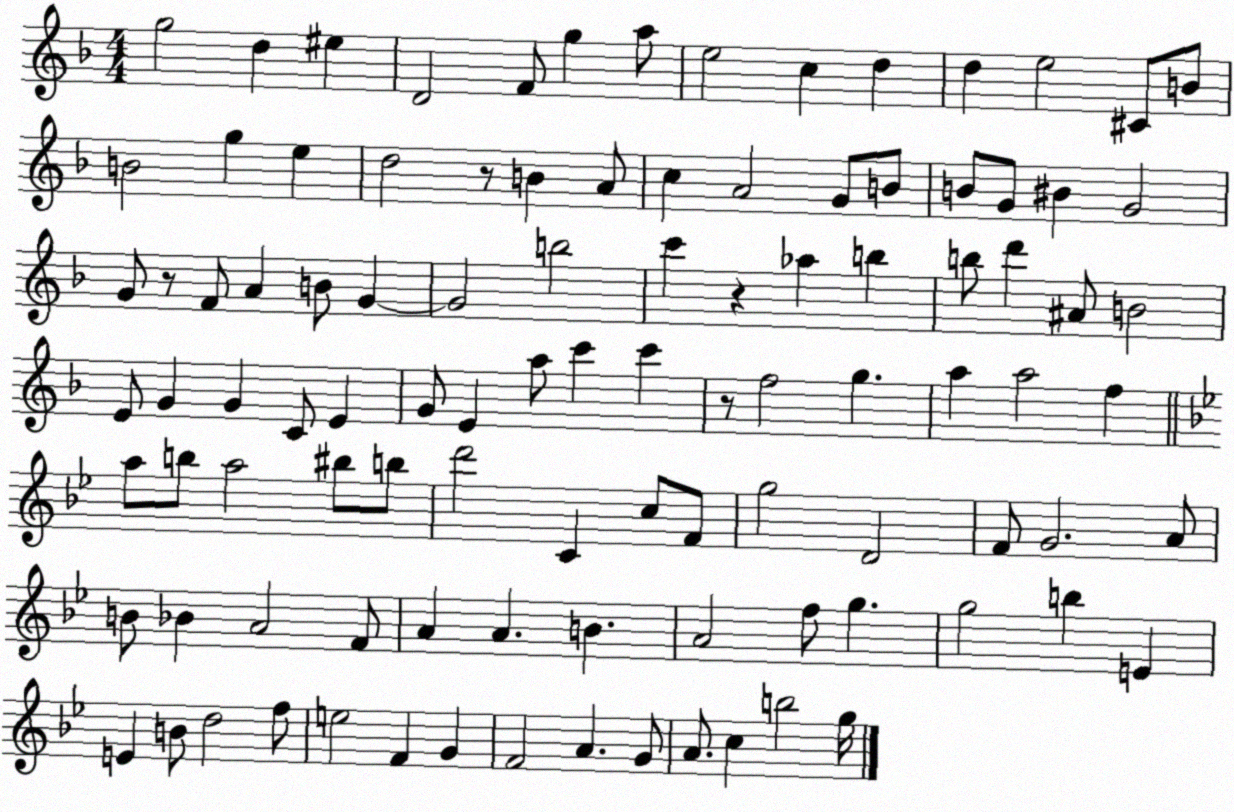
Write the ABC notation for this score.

X:1
T:
M:4/4
L:1/8
K:F
g4 d2 ^e2 | D4 F g2 a | e4 c2 d2 | d2 e4 ^C =B |
=B4 g2 e2 | d4 z =B2 A | c2 A4 G =B | =B G ^B2 G4 |
G z F A2 =B G2- | G4 =b4 | c'2 z2 _a2 =b2 | =b d'2 ^A =B4 |
E G2 G2 C E2 | G E2 a c'2 c'2 | z f4 g3 | a2 a4 f2 ||
K:Gm
a =b a4 ^b =b | d'4 C2 c F | g4 D4 | F G6 A |
=B _B2 A4 F | A2 A3 =B3 | A4 f g3 | g4 =b2 =E2 |
=E2 =B d4 f | =e4 F2 G2 | F4 A3 G | A3/2 c2 =b4 g/2 |]